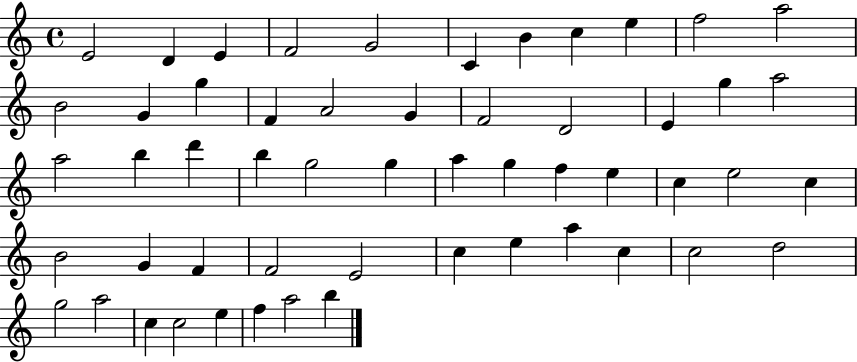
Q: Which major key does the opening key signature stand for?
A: C major